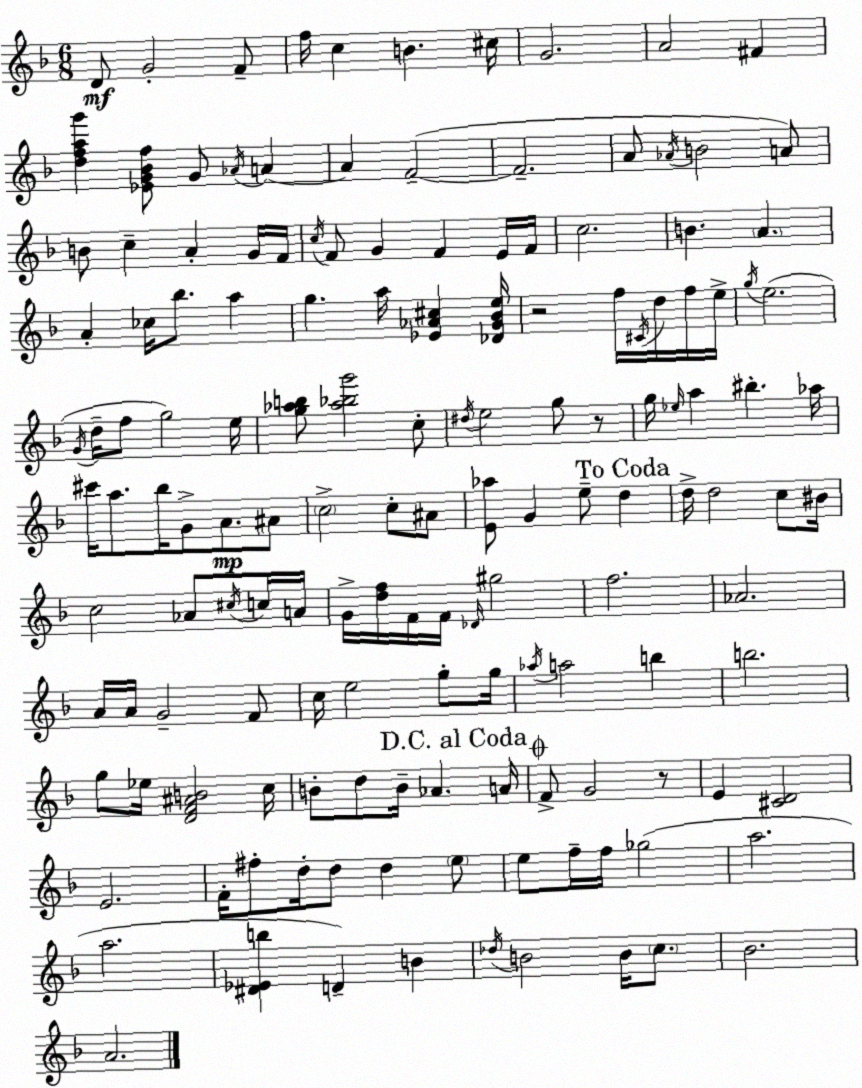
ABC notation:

X:1
T:
M:6/8
L:1/8
K:F
!mf!D .G4 !tenuto!F | f/2 c2 =B3 ^c/2 | G6 | A4 ^F2 |
[dfag']2 [_EGBf] G {/_A/2} =A2- | A2 (!tenuto!F4- | !tenuto!F6 | A {/_A/2} =B4 =A) |
=B !tenuto!c2 .A2 G/2 F/2 | {/c/2} F G2 F2 E/2 F/2 | c6 | =B3 A3 |
.A2 _c/2 b3/2 a2 | g3 a/2 [_E_A^c]2 [_DGB=e]/2 | z4 f/2 {/^C/2} d/2 f/2 !accent!e/2 | {/g/2} (e6 |
{/G/2} !tenuto!d/2 f g4) e/2 | [g_a=b] [_a_bg']4 .c | {/^d/2} e4 g z | g/2 {_e/2} a2 .^b3 _a/2 |
^c'/2 a3/2 b/2 !accent!G !mp!A3/2 ^A | !accent!c4 .c ^A | [E_a] G2 !tenuto!e d2 "^To Coda"| !accent!d/2 d4 c ^B/2 |
c4 _A {/^c/2} =c/2 =A/2 | !accent!G/2 [df]/2 F/2 F/2 {_D/2} ^g4 | f6 | _A6 |
A/2 A/2 !tenuto!G4 F | c/2 e4 .g g/2 | {/_a/2} =a4 =b2 | =b6 |
g _e/2 [DF^A=B]4 c/2 | .=B d !tenuto!=B/2 _A3 =A/2 "^D.C. al Coda"| !coda!!accent!F G4 z | E2 [^CD]4 |
E6 | .F/2 .^f .d/2 d d2 e | e !tenuto!f/2 f/2 (_g4 | a6 |
a6 | [^D_E=b]2 !tenuto!=D2) =B2 | {/_d/2} =B4 =B/2 c3/2 | B6 |
A6 |]